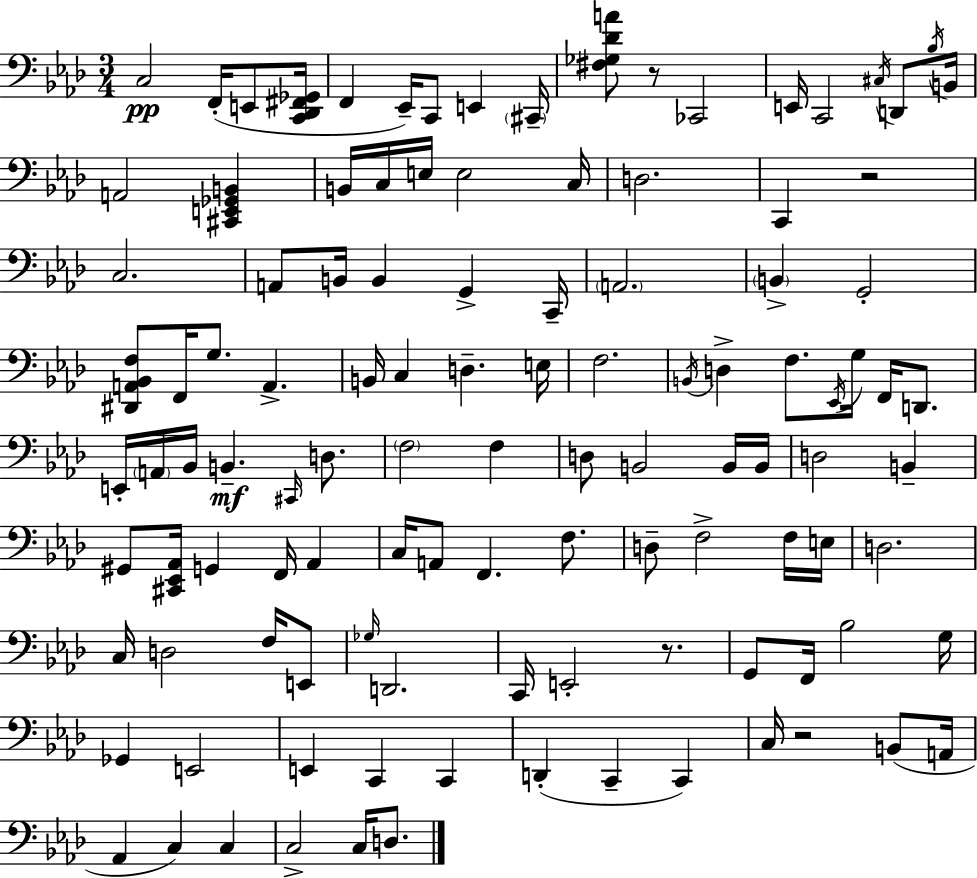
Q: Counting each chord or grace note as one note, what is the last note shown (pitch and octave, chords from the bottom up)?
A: D3